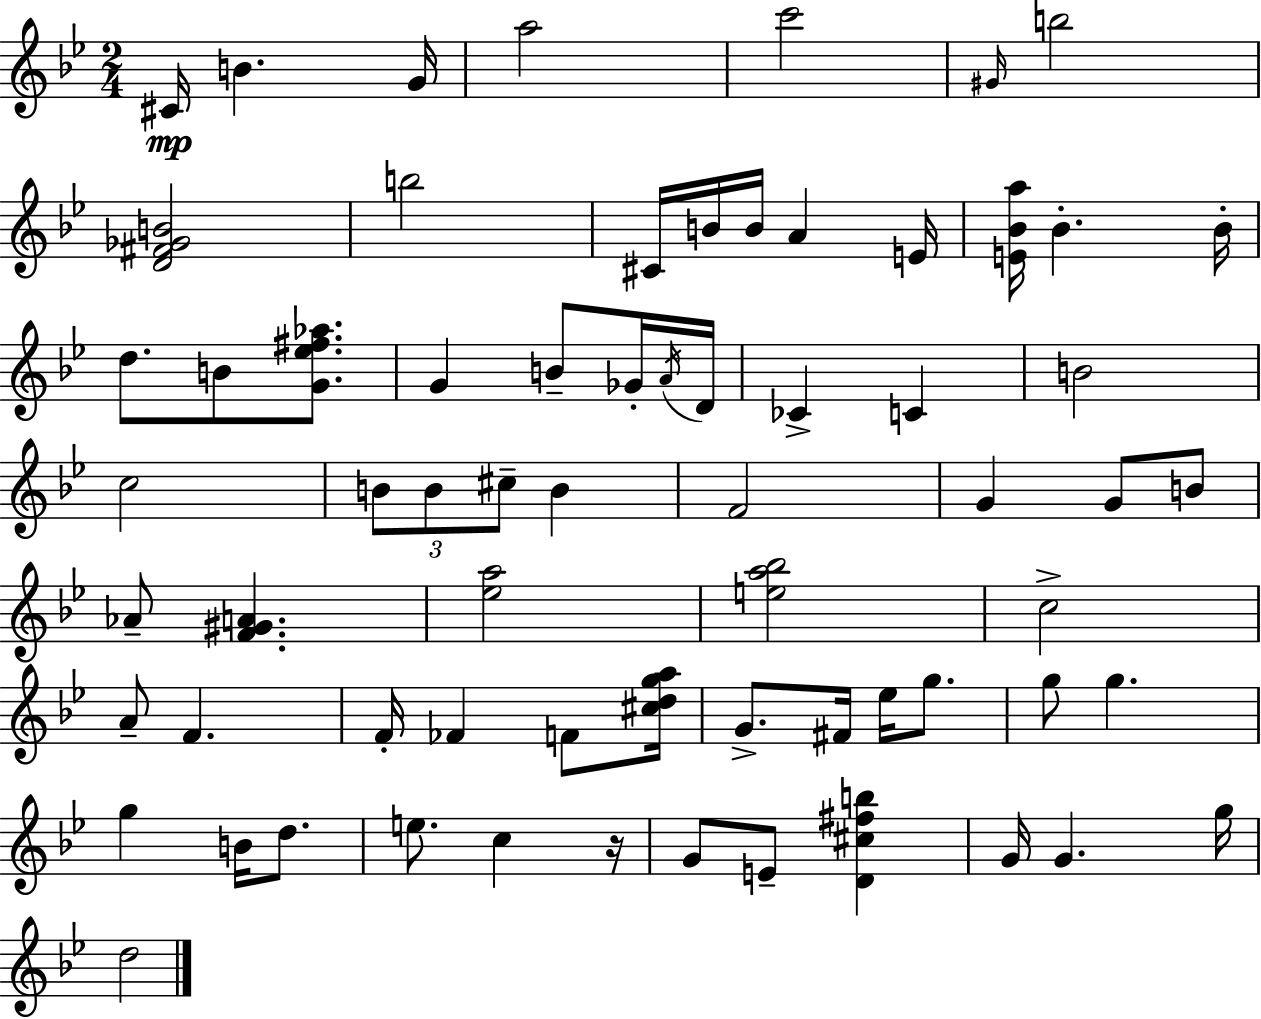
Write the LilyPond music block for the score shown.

{
  \clef treble
  \numericTimeSignature
  \time 2/4
  \key g \minor
  cis'16\mp b'4. g'16 | a''2 | c'''2 | \grace { gis'16 } b''2 | \break <d' fis' ges' b'>2 | b''2 | cis'16 b'16 b'16 a'4 e'16 | <e' bes' a''>16 bes'4.-. bes'16-. | \break d''8. b'8 <g' ees'' fis'' aes''>8. | g'4 b'8-- ges'16-. \acciaccatura { a'16 } d'16 | ces'4-> c'4 | b'2 | \break c''2 | \tuplet 3/2 { b'8 b'8 cis''8-- } b'4 | f'2 | g'4 g'8 b'8 | \break aes'8-- <f' gis' a'>4. | <ees'' a''>2 | <e'' a'' bes''>2 | c''2-> | \break a'8-- f'4. | f'16-. fes'4 f'8 <cis'' d'' g'' a''>16 | g'8.-> fis'16 ees''16 g''8. | g''8 g''4. | \break g''4 b'16 d''8. | e''8. c''4 r16 | g'8 e'8-- <d' cis'' fis'' b''>4 | g'16 g'4. g''16 | \break d''2 | \bar "|."
}